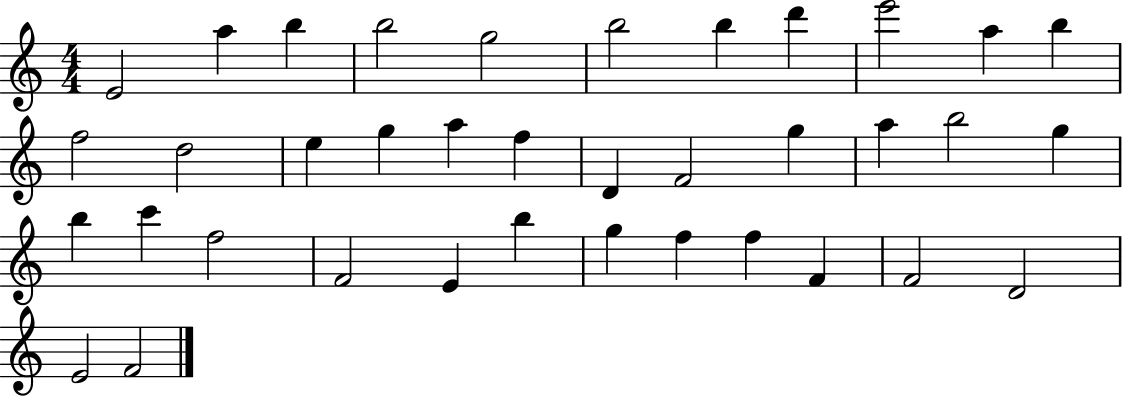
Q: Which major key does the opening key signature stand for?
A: C major